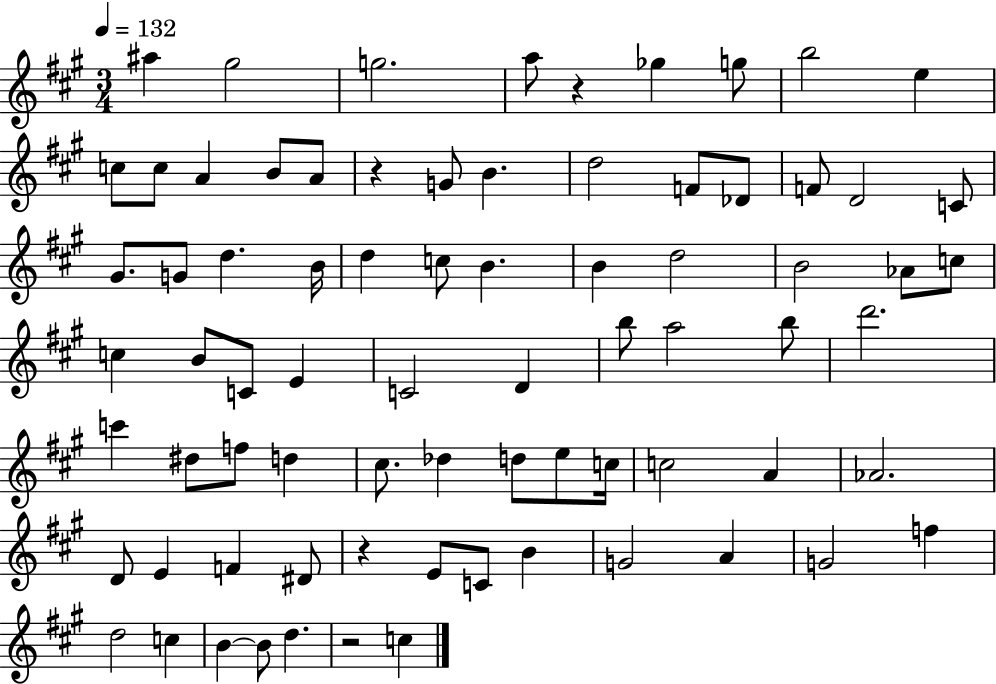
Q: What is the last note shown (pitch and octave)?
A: C5